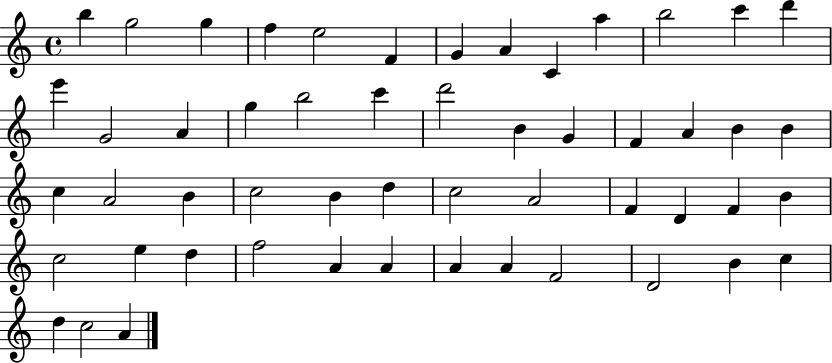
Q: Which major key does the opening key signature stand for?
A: C major